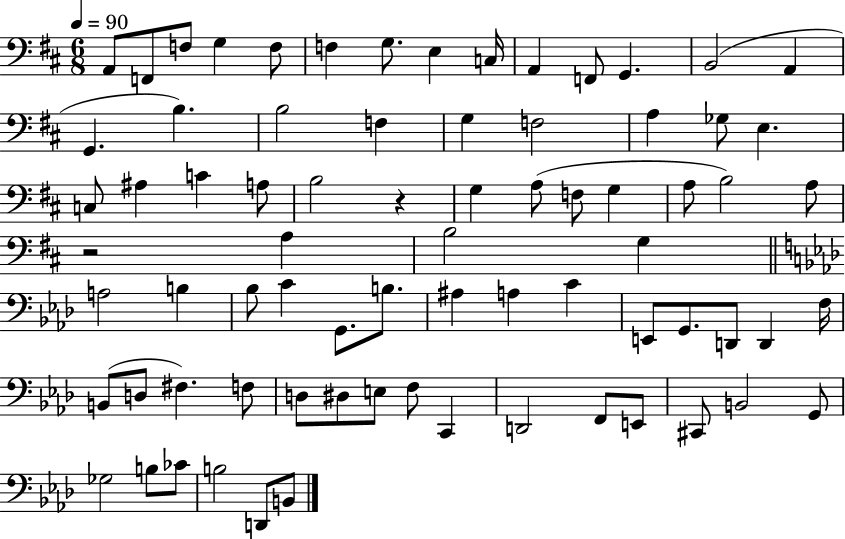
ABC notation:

X:1
T:
M:6/8
L:1/8
Q:1/4=90
K:D clef=bass
A,, =F,, =F, G,2 =F, | =F,2 G,3/2 E,2 =C,/2 | A,,2 =F,, G,,3 | (B,,4 A,,2 |
G,,3 B,3) | B,4 =F,2 | G,2 =F,4 | A,2 _G, E,3 |
=C, ^A,2 =C2 =A, | B,4 z2 | G,2 (A, =F, G,2 | A, B,4) A, |
z4 A,2 | B,4 G,2 ||
K:Ab clef=bass
=A,4 =B,2 | B, C2 G,,3/2 =B,3/2 | ^A,2 =A,2 C2 | =E,, G,,3/2 =D,, =D,,2 F,/2 |
(=B,, =D, ^F,3) =F, | =D, ^D, =E, F, C,,2 | =D,,4 F,, =E,, | ^C,, =B,,4 G,, |
_G,4 =B, _C | =B,4 =D,, =B,, |]